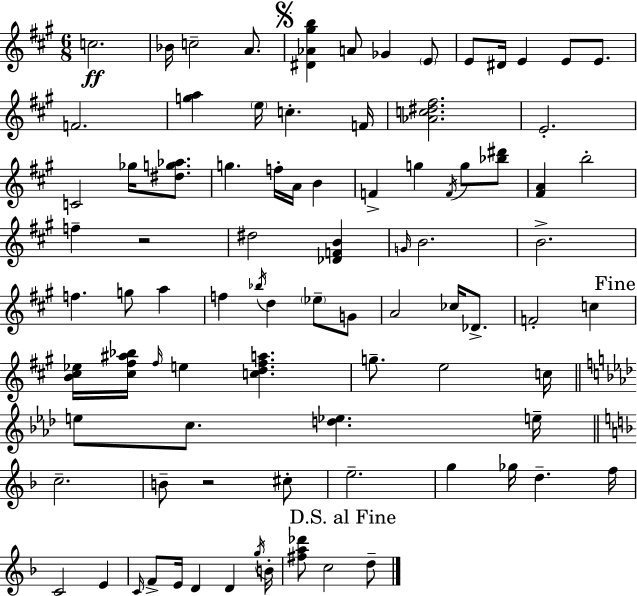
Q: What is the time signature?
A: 6/8